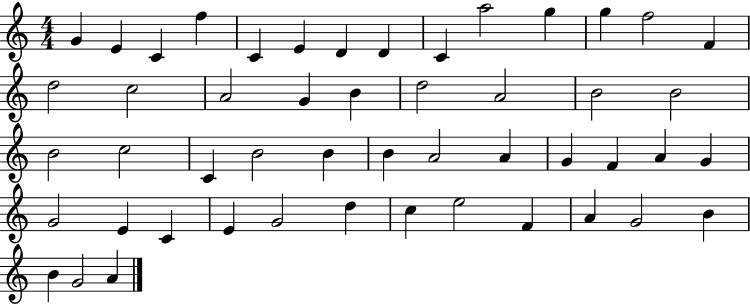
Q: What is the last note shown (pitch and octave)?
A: A4